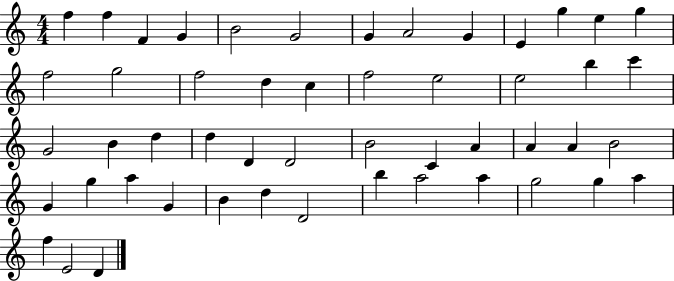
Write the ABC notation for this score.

X:1
T:
M:4/4
L:1/8
K:C
f2 f2 F2 G2 | B4 G4 | G2 A4 G2 | E2 g2 e2 g2 |
f4 g4 | f4 d2 c2 | f4 e4 | e4 b2 c'2 |
G4 B2 d2 | d2 D2 D4 | B4 C2 A2 | A2 A2 B4 |
G2 g2 a2 G2 | B2 d2 D4 | b2 a4 a2 | g4 g2 a2 |
f2 E4 D2 |]